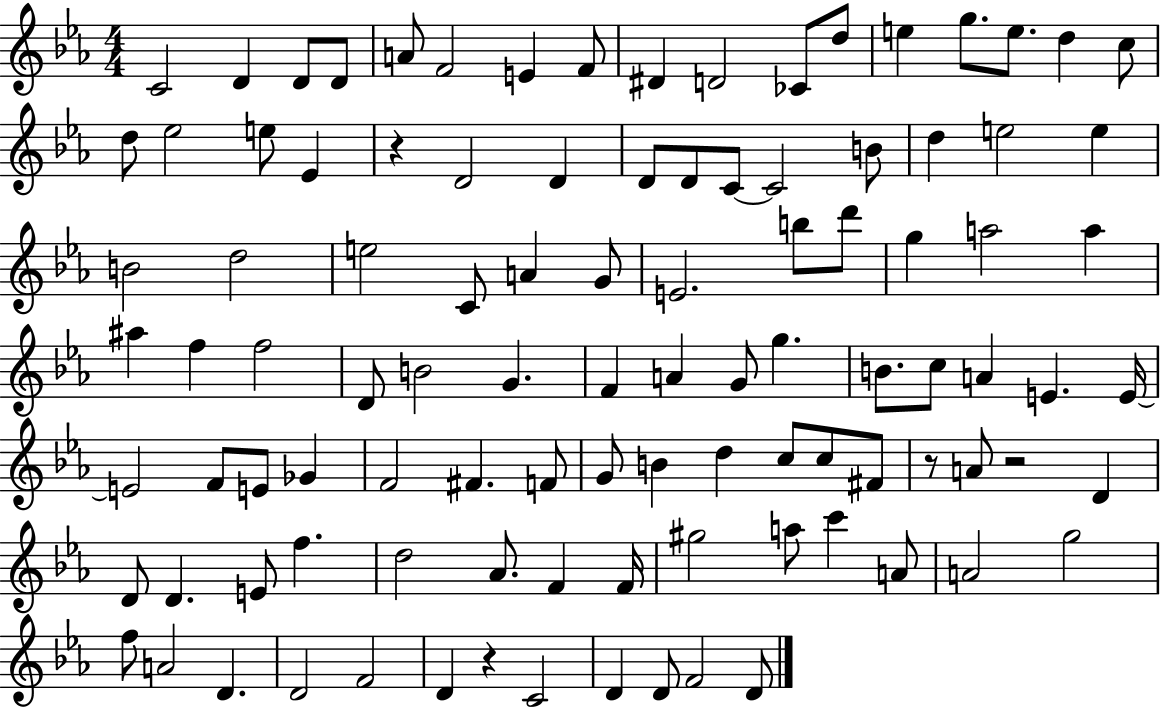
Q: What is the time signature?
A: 4/4